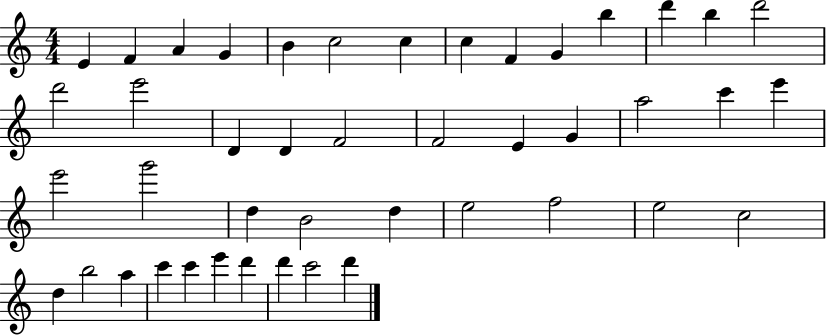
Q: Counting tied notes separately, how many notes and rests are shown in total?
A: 44